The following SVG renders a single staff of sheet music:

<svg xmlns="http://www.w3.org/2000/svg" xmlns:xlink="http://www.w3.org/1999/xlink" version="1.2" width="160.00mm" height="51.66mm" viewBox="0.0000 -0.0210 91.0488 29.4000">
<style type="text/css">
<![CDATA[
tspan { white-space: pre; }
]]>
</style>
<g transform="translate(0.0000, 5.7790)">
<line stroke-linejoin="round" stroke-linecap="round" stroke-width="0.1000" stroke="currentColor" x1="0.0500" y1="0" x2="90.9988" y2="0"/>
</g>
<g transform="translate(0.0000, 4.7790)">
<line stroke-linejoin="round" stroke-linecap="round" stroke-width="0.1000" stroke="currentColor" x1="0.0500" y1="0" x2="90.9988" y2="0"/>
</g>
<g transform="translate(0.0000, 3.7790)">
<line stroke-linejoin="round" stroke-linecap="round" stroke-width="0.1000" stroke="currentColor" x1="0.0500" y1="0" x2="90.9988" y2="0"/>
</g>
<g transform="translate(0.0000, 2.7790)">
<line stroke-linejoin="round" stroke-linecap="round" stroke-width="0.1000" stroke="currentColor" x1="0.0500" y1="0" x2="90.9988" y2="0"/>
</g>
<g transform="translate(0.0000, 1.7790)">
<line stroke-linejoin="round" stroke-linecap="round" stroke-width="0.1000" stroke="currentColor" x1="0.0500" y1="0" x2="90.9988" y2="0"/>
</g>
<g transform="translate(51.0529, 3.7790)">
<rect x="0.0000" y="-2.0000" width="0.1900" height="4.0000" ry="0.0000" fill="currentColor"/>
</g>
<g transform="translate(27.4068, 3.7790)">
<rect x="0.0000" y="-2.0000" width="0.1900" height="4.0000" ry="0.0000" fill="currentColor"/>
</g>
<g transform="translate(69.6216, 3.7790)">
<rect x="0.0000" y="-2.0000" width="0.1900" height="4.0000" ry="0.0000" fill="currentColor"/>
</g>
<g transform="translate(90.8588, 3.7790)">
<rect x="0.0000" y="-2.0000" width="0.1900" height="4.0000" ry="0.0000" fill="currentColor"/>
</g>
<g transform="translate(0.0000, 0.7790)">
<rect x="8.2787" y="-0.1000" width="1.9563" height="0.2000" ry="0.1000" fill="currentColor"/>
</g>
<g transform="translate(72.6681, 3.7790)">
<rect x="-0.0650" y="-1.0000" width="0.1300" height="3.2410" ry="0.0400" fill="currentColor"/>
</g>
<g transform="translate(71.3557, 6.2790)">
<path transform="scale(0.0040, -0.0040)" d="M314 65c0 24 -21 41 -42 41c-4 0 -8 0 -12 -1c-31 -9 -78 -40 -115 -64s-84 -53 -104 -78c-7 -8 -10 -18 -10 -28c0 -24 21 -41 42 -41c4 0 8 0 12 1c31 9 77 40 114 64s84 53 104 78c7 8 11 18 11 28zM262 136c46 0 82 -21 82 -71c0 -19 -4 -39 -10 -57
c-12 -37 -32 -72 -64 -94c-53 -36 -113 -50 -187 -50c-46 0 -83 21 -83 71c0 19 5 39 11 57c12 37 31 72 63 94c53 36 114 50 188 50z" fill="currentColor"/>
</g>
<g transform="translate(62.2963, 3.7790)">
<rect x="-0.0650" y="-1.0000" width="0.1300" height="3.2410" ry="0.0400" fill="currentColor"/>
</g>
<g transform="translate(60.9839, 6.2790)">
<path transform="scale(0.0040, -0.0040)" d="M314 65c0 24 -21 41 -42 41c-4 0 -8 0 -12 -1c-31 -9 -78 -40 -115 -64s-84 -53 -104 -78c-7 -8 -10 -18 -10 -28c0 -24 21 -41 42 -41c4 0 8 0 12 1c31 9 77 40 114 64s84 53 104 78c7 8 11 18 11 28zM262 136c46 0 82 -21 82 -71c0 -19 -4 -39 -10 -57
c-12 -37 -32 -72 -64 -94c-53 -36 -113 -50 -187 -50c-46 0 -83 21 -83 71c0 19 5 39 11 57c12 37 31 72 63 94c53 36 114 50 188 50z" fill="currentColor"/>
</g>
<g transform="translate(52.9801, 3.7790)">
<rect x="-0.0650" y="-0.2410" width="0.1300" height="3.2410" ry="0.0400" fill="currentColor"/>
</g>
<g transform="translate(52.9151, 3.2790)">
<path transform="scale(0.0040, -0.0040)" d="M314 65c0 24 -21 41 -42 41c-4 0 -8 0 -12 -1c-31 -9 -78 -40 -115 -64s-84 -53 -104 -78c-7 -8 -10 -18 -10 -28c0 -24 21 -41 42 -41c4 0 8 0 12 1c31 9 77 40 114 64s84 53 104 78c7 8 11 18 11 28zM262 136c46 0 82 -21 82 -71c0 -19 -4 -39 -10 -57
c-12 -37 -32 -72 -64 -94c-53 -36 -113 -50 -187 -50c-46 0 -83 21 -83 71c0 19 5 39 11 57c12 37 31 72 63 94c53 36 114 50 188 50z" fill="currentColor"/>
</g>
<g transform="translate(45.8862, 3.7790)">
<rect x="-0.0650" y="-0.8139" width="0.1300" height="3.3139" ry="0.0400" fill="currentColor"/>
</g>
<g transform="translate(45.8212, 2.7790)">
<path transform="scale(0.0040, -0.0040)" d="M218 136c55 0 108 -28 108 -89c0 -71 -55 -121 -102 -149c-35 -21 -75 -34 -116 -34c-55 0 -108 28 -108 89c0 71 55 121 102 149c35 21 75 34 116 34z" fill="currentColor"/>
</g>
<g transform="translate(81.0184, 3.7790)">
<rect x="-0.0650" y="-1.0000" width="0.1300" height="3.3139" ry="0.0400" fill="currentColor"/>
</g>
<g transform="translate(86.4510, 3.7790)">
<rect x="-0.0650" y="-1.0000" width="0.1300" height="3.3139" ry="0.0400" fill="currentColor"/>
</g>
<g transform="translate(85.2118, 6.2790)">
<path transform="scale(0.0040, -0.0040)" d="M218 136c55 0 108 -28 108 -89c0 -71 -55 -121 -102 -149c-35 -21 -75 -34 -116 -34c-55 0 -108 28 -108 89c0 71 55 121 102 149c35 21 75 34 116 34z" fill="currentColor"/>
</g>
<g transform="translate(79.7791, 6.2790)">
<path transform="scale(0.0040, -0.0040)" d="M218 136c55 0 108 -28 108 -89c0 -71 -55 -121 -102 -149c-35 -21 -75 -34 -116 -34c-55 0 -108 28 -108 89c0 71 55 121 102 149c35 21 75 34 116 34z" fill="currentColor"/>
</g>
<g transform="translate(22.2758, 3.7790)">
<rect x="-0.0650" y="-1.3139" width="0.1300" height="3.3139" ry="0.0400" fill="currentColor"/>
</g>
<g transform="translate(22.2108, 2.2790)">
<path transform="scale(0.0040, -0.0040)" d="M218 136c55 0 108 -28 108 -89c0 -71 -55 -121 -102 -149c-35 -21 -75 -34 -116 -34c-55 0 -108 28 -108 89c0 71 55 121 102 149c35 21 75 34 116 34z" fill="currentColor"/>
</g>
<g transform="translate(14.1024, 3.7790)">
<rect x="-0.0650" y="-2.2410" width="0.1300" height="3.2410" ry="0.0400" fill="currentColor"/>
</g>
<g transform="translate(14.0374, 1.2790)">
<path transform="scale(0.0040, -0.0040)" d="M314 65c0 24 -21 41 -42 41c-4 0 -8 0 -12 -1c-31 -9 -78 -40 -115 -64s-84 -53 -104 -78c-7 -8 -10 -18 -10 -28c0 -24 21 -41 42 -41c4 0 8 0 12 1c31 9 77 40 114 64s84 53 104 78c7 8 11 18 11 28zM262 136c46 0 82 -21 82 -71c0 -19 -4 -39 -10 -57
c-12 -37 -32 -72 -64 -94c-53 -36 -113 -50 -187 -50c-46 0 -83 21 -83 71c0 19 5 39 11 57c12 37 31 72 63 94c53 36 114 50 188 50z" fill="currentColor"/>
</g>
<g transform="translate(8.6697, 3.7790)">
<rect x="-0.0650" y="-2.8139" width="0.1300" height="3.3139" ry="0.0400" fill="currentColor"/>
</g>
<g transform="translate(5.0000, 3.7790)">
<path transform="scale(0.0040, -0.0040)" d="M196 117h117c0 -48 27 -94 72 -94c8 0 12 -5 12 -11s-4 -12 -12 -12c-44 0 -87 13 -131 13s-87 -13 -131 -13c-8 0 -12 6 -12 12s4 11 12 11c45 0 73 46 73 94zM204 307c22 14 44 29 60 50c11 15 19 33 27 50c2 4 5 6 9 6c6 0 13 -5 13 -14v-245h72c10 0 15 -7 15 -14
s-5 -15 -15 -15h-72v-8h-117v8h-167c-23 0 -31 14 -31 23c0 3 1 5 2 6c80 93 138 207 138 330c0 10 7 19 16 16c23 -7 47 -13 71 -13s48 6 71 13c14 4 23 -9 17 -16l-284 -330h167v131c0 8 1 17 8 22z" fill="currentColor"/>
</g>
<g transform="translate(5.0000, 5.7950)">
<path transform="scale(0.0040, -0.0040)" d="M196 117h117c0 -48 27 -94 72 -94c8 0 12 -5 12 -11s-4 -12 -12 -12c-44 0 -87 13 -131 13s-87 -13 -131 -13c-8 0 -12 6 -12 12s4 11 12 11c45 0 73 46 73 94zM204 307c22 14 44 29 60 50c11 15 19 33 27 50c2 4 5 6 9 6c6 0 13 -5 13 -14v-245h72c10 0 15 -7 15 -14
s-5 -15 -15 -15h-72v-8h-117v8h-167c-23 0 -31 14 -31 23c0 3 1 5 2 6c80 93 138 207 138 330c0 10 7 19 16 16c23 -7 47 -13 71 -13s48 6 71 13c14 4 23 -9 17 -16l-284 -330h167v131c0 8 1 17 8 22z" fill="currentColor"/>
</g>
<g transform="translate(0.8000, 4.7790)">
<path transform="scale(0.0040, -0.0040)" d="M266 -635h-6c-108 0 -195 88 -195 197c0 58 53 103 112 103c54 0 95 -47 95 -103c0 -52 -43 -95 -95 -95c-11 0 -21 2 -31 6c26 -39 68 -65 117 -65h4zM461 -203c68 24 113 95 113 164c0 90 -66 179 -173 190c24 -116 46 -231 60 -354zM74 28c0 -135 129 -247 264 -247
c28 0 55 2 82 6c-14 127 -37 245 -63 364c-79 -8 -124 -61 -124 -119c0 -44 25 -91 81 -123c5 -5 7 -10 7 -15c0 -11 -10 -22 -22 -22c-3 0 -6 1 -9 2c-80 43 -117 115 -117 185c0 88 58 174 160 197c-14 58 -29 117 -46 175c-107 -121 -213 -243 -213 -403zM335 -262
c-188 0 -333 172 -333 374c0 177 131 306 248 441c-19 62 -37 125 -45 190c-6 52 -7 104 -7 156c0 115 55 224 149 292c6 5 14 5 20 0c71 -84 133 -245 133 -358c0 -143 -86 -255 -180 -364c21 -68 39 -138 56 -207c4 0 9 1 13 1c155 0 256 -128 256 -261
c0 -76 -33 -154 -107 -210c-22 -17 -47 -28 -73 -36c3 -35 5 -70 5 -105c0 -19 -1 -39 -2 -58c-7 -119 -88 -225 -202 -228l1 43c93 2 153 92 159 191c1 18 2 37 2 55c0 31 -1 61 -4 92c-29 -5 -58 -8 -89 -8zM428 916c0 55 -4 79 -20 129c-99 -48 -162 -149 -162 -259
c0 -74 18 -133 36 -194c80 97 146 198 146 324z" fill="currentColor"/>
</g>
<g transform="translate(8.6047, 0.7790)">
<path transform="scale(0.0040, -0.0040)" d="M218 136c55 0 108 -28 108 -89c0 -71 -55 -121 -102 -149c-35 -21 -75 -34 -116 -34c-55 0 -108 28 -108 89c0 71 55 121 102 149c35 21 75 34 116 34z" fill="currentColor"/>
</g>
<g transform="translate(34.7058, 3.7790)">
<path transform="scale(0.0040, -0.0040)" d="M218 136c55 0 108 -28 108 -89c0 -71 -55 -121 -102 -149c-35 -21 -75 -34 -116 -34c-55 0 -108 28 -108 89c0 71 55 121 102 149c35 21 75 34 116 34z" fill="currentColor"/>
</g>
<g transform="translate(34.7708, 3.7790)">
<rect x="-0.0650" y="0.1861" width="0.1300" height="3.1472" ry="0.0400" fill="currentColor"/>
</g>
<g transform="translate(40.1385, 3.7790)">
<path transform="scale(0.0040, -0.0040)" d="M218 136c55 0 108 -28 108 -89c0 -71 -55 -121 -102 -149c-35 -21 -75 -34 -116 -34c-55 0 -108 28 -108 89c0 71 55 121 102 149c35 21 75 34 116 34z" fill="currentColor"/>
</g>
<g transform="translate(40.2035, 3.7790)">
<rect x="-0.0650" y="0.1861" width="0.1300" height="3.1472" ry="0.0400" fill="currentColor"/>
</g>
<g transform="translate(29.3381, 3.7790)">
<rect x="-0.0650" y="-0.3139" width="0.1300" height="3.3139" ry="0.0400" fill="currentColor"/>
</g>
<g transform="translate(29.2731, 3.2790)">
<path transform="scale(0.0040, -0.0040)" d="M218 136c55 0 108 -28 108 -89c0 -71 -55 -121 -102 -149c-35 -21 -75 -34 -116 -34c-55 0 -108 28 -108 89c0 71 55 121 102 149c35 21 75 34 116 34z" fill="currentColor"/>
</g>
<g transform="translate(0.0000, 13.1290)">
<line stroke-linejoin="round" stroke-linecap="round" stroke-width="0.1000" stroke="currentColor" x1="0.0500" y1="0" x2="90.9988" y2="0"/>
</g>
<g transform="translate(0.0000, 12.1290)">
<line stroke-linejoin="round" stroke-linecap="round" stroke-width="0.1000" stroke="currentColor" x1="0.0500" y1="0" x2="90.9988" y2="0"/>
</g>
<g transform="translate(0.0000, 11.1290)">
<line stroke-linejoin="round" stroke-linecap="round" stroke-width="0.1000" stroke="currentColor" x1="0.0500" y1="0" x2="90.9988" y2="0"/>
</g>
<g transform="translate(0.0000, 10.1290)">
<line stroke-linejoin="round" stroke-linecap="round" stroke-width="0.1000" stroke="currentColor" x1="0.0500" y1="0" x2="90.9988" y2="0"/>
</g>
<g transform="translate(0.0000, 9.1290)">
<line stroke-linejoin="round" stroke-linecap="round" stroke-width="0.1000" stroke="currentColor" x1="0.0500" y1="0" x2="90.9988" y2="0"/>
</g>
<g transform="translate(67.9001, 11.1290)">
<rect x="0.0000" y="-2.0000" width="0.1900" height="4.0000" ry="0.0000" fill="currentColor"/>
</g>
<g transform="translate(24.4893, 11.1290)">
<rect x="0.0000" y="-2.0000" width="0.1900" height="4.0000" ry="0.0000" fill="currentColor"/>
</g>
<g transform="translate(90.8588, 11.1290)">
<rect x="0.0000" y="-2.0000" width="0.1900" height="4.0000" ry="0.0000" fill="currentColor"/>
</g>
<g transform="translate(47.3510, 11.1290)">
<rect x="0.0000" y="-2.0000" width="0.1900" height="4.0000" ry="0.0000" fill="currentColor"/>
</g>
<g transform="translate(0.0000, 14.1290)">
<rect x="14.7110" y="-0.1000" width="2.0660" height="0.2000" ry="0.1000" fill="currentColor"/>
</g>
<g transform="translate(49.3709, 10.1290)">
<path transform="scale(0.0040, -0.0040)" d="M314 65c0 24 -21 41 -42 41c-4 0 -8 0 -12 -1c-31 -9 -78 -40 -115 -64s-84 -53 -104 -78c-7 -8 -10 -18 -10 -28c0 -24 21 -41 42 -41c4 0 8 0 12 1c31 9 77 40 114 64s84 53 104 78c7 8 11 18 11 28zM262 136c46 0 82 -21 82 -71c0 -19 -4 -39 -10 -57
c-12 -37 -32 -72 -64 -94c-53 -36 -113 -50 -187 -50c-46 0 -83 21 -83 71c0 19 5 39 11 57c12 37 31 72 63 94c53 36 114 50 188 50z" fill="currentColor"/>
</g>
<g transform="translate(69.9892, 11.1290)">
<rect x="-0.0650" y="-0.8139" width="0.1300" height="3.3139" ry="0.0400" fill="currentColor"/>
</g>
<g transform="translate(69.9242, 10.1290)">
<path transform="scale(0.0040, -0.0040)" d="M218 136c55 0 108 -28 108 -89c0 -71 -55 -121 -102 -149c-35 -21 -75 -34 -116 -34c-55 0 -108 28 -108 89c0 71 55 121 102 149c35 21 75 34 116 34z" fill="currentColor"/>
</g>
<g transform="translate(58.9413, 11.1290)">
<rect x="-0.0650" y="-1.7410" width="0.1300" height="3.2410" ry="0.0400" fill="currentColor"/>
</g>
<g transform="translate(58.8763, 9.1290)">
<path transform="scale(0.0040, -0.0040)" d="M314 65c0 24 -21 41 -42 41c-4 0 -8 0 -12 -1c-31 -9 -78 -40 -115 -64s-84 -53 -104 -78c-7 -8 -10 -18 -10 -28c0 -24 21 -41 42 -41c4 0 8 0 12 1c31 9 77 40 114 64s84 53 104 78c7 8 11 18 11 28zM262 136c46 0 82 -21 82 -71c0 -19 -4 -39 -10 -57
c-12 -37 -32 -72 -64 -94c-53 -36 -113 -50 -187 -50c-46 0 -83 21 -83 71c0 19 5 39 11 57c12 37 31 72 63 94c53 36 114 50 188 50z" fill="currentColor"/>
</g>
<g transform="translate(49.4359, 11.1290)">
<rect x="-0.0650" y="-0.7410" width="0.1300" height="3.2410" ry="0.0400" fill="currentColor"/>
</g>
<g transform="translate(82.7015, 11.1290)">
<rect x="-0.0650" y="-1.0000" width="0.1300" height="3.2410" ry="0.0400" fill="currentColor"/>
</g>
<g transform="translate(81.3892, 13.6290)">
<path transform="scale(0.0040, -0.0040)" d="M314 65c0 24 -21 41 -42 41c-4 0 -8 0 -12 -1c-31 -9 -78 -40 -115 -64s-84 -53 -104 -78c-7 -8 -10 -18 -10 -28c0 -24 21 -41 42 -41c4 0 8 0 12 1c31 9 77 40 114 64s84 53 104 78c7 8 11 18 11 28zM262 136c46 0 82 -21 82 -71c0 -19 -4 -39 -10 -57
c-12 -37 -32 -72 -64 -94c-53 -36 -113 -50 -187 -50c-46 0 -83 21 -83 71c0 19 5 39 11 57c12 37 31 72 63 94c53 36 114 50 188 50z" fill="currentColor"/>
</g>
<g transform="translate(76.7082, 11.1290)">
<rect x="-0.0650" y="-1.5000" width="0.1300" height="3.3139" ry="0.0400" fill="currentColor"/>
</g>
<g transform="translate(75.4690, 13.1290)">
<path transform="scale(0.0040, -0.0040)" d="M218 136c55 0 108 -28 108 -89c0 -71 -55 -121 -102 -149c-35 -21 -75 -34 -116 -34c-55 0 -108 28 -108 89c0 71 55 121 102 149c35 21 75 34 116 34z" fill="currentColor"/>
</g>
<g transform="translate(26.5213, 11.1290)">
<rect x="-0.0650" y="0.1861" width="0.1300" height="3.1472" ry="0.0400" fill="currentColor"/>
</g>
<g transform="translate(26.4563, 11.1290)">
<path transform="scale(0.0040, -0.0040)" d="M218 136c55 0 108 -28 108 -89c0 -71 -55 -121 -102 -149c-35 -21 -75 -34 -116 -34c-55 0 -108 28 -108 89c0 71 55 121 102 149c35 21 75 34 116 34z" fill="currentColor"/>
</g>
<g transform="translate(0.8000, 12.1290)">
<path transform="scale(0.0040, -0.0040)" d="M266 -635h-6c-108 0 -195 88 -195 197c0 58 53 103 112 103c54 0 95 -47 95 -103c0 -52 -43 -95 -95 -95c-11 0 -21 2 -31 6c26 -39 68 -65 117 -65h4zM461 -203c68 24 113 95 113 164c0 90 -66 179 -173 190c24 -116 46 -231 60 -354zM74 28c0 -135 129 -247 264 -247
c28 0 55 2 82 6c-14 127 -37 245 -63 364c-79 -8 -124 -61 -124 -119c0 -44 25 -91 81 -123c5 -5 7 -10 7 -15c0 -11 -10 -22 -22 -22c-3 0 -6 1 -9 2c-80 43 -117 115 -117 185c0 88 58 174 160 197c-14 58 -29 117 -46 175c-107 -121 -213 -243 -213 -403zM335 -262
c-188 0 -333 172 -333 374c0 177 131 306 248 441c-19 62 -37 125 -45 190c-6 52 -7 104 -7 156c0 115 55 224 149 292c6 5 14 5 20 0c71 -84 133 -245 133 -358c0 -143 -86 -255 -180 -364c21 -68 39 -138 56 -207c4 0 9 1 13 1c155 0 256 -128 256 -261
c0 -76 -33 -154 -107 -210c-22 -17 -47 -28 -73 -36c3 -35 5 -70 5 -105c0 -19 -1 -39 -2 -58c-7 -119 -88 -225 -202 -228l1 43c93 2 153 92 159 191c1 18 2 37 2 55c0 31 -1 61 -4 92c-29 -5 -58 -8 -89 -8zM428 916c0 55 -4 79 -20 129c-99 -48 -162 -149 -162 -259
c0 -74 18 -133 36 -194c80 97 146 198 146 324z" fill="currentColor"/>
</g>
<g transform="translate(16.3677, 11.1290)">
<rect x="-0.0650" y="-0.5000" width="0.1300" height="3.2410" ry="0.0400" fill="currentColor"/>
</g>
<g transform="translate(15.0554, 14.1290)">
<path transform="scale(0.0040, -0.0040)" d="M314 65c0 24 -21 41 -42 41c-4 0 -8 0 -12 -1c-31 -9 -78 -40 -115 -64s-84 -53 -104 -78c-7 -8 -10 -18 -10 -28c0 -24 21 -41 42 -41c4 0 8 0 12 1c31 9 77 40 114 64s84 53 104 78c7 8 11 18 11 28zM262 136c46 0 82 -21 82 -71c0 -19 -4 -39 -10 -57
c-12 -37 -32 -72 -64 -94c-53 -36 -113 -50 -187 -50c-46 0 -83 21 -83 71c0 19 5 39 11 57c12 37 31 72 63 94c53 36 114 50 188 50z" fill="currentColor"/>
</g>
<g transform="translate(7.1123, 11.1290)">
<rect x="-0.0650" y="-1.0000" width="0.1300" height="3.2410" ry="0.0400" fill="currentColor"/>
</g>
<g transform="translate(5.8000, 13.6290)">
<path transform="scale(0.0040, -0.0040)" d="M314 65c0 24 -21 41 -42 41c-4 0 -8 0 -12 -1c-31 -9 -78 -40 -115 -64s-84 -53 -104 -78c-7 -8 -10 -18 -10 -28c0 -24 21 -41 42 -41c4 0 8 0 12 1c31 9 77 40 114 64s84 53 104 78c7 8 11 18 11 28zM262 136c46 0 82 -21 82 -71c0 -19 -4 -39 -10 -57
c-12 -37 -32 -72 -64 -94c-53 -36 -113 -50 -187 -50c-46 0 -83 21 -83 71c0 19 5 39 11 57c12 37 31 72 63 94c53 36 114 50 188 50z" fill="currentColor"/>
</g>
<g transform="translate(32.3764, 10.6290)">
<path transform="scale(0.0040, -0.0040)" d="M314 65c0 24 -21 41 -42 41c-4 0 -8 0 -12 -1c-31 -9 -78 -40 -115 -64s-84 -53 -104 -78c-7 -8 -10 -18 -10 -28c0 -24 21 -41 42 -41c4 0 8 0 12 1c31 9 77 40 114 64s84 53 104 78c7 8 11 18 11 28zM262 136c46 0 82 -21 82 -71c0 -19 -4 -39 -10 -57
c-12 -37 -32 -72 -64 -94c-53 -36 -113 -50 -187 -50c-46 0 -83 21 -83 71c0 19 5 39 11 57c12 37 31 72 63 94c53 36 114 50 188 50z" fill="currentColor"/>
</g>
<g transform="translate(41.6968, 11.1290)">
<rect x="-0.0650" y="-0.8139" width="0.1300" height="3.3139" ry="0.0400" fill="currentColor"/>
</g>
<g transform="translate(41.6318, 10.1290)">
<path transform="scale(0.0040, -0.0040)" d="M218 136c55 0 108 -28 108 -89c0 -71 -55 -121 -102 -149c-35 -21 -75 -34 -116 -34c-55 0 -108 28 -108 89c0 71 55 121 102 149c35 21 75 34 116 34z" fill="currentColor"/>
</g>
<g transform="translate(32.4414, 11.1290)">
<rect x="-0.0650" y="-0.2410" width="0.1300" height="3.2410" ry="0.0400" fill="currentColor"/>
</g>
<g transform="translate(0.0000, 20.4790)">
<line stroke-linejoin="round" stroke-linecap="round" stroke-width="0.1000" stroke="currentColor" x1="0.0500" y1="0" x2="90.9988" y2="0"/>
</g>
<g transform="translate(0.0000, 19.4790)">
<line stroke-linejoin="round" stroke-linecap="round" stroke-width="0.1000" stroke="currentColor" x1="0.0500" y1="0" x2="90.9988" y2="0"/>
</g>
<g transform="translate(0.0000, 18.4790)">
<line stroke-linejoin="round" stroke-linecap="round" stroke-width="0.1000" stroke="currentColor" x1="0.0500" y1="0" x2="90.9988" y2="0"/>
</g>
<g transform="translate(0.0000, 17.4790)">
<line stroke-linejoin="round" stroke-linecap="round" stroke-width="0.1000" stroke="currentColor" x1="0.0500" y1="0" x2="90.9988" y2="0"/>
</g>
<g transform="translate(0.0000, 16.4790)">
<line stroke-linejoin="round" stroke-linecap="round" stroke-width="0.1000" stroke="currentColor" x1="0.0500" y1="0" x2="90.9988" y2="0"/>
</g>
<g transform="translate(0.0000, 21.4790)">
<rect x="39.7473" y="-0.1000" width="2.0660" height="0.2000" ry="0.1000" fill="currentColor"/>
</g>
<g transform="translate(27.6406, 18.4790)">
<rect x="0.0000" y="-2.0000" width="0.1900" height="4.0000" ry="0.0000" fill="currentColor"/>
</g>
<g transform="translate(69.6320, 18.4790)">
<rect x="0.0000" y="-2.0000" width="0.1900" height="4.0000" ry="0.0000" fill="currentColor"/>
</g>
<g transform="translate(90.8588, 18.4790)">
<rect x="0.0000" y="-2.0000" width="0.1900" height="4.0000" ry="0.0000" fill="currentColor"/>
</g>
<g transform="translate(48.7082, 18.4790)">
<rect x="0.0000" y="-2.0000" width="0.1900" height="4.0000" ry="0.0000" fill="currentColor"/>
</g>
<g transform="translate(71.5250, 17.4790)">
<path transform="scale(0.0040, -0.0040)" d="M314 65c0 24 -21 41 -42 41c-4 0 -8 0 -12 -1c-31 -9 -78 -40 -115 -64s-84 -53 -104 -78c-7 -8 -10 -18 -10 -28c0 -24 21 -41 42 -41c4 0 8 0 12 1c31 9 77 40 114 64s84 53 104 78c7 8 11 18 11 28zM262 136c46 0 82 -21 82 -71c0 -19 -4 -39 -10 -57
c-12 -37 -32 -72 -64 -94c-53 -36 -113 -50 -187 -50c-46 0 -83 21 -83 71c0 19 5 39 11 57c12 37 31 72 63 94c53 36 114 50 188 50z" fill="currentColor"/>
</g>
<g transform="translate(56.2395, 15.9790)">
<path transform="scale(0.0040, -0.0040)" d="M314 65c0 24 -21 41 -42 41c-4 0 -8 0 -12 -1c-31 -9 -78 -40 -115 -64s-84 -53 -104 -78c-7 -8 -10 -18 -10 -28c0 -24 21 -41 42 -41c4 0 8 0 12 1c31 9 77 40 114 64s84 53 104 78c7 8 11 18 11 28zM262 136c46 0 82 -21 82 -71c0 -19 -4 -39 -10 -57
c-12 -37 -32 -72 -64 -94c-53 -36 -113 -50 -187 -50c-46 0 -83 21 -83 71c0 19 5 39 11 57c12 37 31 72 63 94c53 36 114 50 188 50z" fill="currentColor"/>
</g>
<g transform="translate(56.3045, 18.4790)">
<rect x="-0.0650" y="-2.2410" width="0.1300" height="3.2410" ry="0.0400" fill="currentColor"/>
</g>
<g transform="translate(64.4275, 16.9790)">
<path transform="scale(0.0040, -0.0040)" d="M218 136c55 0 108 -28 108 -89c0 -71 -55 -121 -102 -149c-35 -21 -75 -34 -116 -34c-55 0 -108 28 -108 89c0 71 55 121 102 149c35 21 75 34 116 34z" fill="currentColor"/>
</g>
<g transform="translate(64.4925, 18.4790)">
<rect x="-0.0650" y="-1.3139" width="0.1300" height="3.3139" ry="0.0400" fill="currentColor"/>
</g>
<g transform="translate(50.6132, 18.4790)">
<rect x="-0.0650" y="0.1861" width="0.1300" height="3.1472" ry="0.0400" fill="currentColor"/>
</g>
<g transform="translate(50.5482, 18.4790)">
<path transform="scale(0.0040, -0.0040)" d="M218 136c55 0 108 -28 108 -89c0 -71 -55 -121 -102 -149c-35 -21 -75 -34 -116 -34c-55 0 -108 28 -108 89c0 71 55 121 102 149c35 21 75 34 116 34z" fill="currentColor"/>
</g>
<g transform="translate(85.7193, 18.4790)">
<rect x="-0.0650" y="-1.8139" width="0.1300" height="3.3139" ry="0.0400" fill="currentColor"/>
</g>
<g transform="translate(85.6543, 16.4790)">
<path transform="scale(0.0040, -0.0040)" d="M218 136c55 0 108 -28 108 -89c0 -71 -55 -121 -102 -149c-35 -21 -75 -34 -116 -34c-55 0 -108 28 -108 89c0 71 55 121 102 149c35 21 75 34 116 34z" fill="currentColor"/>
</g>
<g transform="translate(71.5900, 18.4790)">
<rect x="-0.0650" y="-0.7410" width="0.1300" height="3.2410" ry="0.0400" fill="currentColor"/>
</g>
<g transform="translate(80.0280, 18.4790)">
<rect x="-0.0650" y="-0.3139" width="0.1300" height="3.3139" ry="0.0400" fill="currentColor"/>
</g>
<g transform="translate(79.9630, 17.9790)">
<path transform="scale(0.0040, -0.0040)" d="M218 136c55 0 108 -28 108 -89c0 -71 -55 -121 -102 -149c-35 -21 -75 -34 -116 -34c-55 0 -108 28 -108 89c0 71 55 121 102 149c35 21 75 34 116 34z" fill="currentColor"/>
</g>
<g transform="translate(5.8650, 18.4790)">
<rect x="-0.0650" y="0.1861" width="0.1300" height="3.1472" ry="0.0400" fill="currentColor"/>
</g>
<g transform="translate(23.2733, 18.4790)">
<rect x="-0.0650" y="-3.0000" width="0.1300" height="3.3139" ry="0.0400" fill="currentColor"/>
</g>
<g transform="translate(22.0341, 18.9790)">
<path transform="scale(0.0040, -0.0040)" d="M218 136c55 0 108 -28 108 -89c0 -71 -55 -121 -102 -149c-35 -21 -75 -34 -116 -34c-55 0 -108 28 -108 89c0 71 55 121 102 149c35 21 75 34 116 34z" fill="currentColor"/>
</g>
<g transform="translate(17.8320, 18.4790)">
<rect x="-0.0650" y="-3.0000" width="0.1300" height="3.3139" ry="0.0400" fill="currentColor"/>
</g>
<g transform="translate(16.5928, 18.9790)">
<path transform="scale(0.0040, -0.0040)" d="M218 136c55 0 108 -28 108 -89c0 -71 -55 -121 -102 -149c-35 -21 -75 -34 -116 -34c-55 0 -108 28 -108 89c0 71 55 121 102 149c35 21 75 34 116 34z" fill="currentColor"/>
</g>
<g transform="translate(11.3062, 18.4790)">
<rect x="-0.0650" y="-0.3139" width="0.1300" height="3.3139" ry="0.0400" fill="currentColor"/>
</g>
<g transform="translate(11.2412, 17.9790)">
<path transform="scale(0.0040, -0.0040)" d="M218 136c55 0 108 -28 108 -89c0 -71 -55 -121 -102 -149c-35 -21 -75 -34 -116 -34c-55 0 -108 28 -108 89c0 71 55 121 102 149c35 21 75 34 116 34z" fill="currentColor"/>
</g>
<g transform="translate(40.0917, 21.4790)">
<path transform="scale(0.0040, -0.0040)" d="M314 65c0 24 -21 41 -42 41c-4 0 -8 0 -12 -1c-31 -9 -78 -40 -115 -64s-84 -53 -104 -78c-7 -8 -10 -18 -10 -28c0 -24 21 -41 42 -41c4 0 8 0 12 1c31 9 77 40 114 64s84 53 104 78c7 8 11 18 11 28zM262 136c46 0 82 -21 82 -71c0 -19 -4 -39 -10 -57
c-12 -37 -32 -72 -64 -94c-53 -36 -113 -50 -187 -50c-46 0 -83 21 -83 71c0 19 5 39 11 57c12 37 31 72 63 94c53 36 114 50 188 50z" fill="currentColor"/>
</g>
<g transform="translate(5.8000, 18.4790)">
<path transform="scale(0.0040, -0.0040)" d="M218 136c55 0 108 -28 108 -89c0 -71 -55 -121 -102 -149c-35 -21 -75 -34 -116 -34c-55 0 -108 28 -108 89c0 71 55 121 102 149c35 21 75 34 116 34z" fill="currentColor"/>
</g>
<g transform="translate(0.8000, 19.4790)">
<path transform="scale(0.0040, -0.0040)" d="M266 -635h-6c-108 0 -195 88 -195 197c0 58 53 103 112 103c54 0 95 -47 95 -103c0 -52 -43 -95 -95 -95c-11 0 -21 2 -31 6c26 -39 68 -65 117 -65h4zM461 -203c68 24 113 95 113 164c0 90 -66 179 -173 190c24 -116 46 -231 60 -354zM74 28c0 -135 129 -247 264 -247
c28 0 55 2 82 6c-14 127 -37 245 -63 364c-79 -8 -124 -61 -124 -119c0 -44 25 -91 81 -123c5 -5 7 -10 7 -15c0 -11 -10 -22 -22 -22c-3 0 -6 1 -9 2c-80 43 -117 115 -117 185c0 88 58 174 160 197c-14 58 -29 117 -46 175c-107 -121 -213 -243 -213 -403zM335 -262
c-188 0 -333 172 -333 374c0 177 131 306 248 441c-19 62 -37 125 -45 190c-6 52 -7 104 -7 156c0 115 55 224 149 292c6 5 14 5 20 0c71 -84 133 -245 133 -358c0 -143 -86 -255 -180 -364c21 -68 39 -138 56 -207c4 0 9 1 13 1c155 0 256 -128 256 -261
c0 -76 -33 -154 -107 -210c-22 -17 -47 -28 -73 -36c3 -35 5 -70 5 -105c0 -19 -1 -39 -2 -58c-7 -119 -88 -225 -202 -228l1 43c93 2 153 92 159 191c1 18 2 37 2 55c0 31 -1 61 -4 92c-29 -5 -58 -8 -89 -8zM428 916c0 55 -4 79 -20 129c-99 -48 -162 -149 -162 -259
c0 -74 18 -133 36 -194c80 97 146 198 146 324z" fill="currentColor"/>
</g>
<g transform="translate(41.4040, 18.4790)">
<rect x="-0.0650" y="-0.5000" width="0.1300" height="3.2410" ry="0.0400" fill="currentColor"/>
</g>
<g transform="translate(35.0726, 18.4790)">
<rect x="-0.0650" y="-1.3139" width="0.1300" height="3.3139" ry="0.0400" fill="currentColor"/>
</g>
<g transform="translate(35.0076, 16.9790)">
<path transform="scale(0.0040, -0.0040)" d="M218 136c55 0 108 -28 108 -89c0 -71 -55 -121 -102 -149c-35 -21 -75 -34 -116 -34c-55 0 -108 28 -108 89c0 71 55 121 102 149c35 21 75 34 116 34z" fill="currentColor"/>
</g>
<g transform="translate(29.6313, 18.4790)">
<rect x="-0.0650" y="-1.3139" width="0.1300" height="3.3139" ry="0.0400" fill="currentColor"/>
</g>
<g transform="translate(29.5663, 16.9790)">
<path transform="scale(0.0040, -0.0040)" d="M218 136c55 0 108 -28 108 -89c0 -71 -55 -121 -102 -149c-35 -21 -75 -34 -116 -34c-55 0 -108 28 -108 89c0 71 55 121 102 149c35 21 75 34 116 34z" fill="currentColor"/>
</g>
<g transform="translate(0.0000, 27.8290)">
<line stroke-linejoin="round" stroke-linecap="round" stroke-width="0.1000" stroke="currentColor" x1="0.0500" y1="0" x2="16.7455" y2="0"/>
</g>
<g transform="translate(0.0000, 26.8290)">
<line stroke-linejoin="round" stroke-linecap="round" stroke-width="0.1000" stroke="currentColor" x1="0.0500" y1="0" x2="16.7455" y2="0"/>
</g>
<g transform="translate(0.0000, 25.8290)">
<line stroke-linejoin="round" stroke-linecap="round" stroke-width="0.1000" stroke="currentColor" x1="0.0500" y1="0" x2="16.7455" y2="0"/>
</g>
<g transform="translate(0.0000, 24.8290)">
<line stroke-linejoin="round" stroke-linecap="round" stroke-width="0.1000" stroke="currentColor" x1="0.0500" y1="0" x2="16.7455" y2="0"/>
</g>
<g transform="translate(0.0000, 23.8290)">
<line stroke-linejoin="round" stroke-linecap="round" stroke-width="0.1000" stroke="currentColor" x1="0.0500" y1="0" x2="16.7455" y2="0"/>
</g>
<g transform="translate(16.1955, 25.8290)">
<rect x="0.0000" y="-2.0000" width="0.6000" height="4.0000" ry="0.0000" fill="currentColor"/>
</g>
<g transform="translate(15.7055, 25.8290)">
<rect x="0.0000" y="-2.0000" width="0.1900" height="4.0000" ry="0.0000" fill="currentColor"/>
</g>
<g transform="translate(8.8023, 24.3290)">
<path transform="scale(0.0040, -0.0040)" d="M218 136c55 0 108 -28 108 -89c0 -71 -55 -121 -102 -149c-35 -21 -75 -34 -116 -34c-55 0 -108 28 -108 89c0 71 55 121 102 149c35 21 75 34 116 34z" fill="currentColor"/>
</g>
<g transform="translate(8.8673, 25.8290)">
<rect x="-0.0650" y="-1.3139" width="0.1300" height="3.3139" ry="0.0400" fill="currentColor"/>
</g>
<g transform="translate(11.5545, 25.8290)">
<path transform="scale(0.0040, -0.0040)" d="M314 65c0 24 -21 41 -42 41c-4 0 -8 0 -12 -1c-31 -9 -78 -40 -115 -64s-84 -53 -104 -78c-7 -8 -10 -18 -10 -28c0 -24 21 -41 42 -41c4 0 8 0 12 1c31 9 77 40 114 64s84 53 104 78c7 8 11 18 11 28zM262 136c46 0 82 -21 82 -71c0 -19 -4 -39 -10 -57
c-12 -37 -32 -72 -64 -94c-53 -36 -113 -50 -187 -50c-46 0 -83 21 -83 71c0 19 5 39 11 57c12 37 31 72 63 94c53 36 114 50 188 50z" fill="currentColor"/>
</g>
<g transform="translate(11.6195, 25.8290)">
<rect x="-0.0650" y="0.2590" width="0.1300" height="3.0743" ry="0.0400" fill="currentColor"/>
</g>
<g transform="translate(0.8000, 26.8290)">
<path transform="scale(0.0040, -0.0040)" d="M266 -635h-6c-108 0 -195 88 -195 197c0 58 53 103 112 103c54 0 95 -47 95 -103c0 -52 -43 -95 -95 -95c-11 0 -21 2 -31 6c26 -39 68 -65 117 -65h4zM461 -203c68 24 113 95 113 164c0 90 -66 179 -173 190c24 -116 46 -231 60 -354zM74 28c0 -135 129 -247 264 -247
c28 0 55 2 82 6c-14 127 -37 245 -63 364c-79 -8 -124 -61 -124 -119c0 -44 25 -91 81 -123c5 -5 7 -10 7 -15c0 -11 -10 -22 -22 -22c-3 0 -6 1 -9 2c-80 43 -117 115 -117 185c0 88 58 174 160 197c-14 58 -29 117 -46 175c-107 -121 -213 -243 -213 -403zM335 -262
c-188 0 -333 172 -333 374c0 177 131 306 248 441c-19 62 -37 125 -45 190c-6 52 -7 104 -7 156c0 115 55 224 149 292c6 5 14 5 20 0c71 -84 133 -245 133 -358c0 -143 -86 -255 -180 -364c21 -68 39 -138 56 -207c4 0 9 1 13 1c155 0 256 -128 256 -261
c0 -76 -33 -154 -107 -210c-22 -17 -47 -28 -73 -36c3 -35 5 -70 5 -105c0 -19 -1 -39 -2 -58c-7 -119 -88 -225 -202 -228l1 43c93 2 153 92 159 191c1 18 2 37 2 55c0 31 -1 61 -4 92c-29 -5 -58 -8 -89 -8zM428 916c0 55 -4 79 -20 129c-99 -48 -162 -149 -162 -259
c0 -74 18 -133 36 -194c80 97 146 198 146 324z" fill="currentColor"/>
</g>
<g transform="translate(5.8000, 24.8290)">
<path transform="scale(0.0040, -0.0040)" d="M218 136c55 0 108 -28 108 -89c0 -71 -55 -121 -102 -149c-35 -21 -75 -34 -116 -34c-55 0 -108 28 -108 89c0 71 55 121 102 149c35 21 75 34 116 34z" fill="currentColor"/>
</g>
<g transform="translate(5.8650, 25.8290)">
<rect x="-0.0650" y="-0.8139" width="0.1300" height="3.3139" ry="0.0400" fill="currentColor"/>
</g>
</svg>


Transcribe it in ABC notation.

X:1
T:
M:4/4
L:1/8
K:C
a2 g4 e2 | c2 B2 B2 d2 | c4 D4 | D4 D2 D2 |
D4 C4 | B2 c4 d2 | d4 f4 | d2 E2 D4 |
B2 c2 A2 A2 | e2 e2 C4 | B2 g4 e2 | d4 c2 f2 |
d2 e2 B4 |]